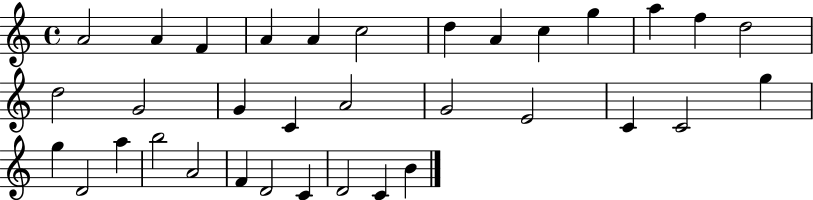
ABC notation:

X:1
T:
M:C
L:1/8
K:C
A4 A2 F2 | A2 A2 c4 | d2 A2 c2 g2 | a2 f2 d4 |
d4 G4 | G2 C2 A4 | G4 E4 | C2 C4 g2 |
g2 D4 a2 | b4 A4 | F2 D4 C2 | D4 C2 B2 |]